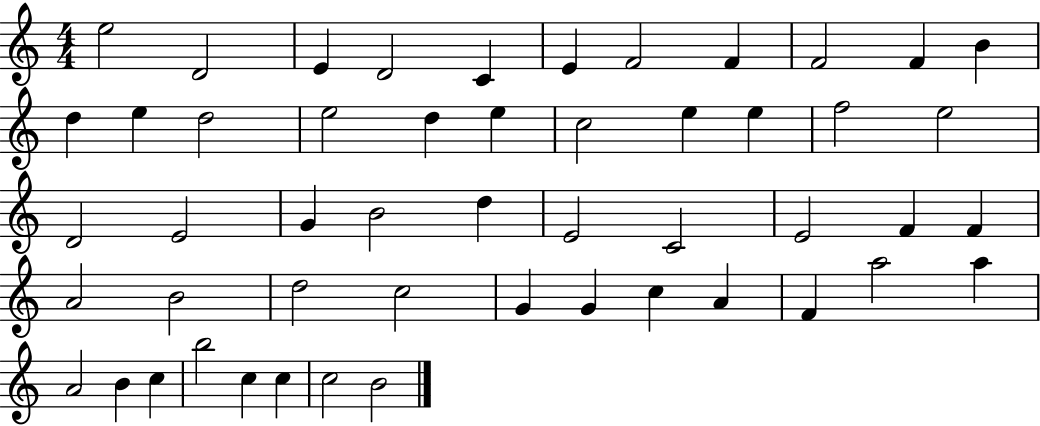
E5/h D4/h E4/q D4/h C4/q E4/q F4/h F4/q F4/h F4/q B4/q D5/q E5/q D5/h E5/h D5/q E5/q C5/h E5/q E5/q F5/h E5/h D4/h E4/h G4/q B4/h D5/q E4/h C4/h E4/h F4/q F4/q A4/h B4/h D5/h C5/h G4/q G4/q C5/q A4/q F4/q A5/h A5/q A4/h B4/q C5/q B5/h C5/q C5/q C5/h B4/h